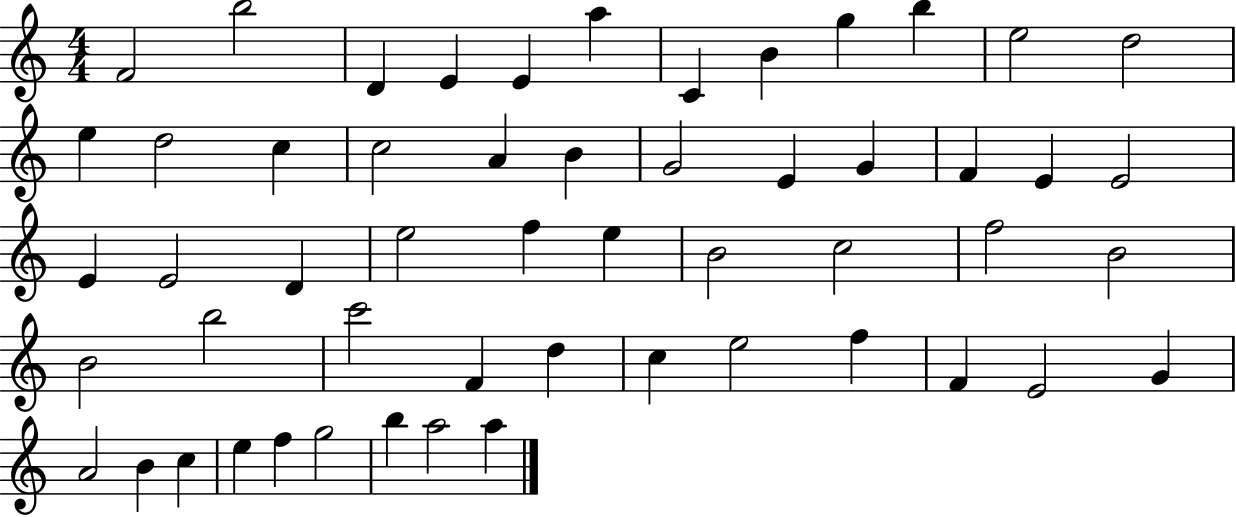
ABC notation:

X:1
T:
M:4/4
L:1/8
K:C
F4 b4 | D2 E2 E2 a2 | C2 B2 g2 b2 | e4 d4 |
e2 d4 c2 | c4 A2 B2 | G4 E2 G2 | F2 E2 E4 |
E2 E4 D2 | e4 f2 e2 | B4 c4 | f4 B4 |
B4 b4 | c'4 F2 d2 | c2 e4 f2 | F2 E4 G2 |
A4 B2 c2 | e2 f2 g4 | b2 a4 a2 |]